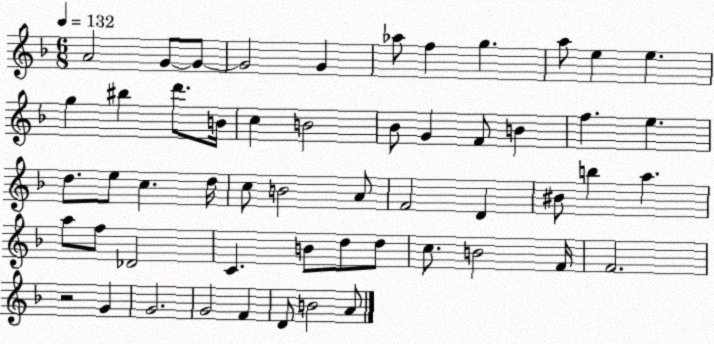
X:1
T:
M:6/8
L:1/8
Q:1/4=132
K:F
A4 G- G- | G4 G2 | _a f2 g3 | a e2 e3 |
g2 ^b2 d'3/2 =B/2 | c2 =B4 | B G2 F =B2 | f3 e3 |
d3/2 e c3 d/2 | c =B4 A | F4 D2 | ^B =b2 a3 |
a f _D4 | C3 =B d d | c3/2 =B4 F/2 | F6 |
z4 G2 | G6 | G4 F2 | D =B4 A |]